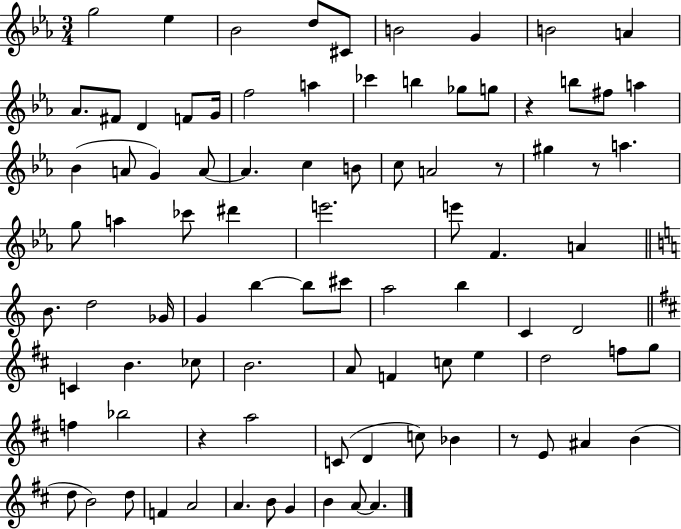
{
  \clef treble
  \numericTimeSignature
  \time 3/4
  \key ees \major
  g''2 ees''4 | bes'2 d''8 cis'8 | b'2 g'4 | b'2 a'4 | \break aes'8. fis'8 d'4 f'8 g'16 | f''2 a''4 | ces'''4 b''4 ges''8 g''8 | r4 b''8 fis''8 a''4 | \break bes'4( a'8 g'4) a'8~ | a'4. c''4 b'8 | c''8 a'2 r8 | gis''4 r8 a''4. | \break g''8 a''4 ces'''8 dis'''4 | e'''2. | e'''8 f'4. a'4 | \bar "||" \break \key c \major b'8. d''2 ges'16 | g'4 b''4~ b''8 cis'''8 | a''2 b''4 | c'4 d'2 | \break \bar "||" \break \key b \minor c'4 b'4. ces''8 | b'2. | a'8 f'4 c''8 e''4 | d''2 f''8 g''8 | \break f''4 bes''2 | r4 a''2 | c'8( d'4 c''8) bes'4 | r8 e'8 ais'4 b'4( | \break d''8 b'2) d''8 | f'4 a'2 | a'4. b'8 g'4 | b'4 a'8~ a'4. | \break \bar "|."
}